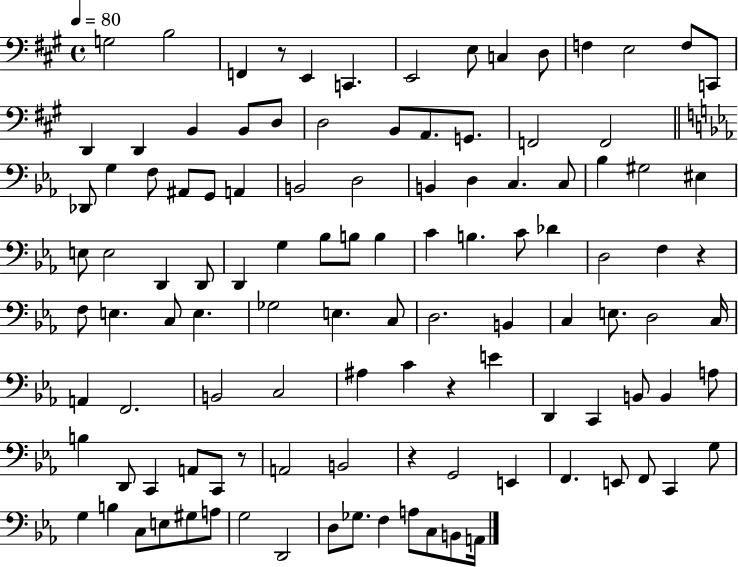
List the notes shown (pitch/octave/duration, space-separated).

G3/h B3/h F2/q R/e E2/q C2/q. E2/h E3/e C3/q D3/e F3/q E3/h F3/e C2/e D2/q D2/q B2/q B2/e D3/e D3/h B2/e A2/e. G2/e. F2/h F2/h Db2/e G3/q F3/e A#2/e G2/e A2/q B2/h D3/h B2/q D3/q C3/q. C3/e Bb3/q G#3/h E#3/q E3/e E3/h D2/q D2/e D2/q G3/q Bb3/e B3/e B3/q C4/q B3/q. C4/e Db4/q D3/h F3/q R/q F3/e E3/q. C3/e E3/q. Gb3/h E3/q. C3/e D3/h. B2/q C3/q E3/e. D3/h C3/s A2/q F2/h. B2/h C3/h A#3/q C4/q R/q E4/q D2/q C2/q B2/e B2/q A3/e B3/q D2/e C2/q A2/e C2/e R/e A2/h B2/h R/q G2/h E2/q F2/q. E2/e F2/e C2/q G3/e G3/q B3/q C3/e E3/e G#3/e A3/e G3/h D2/h D3/e Gb3/e. F3/q A3/e C3/e B2/e A2/s